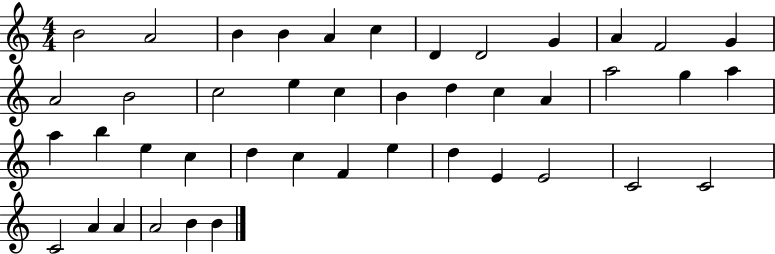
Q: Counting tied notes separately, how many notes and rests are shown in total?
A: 43